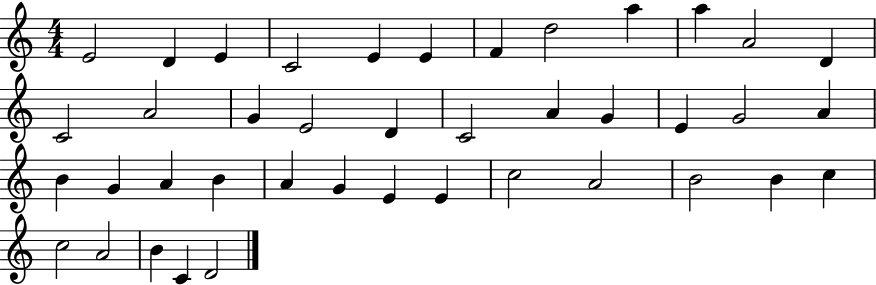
{
  \clef treble
  \numericTimeSignature
  \time 4/4
  \key c \major
  e'2 d'4 e'4 | c'2 e'4 e'4 | f'4 d''2 a''4 | a''4 a'2 d'4 | \break c'2 a'2 | g'4 e'2 d'4 | c'2 a'4 g'4 | e'4 g'2 a'4 | \break b'4 g'4 a'4 b'4 | a'4 g'4 e'4 e'4 | c''2 a'2 | b'2 b'4 c''4 | \break c''2 a'2 | b'4 c'4 d'2 | \bar "|."
}